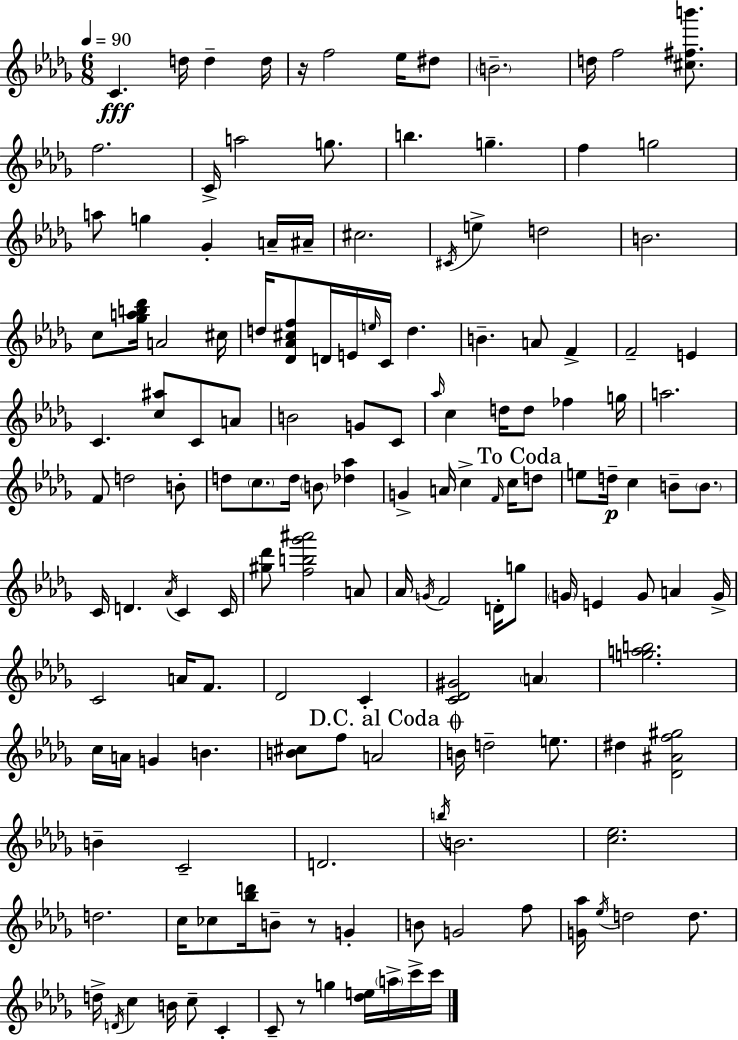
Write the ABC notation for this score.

X:1
T:
M:6/8
L:1/8
Q:1/4=90
K:Bbm
!fff!C3 =d/2 !tenuto!=d2 =d/2 | z/2 f4 e/2 ^d | !tenuto!=B6 | =d/2 f4 [^c^f=b']3/2 |
f6 | !accent!C/2 =a4 =g3/2 | =b3 !tenuto!=g3 | f2 =g4 |
=a =g2 ._G2 !tenuto!=A/2 !tenuto!^A/2 | ^c6 | {/^C/2} !accent!=e2 =d4 | =B6 |
c [g=a=bd']/2 =A4 ^c/2 | =d/2 [_DA^cf] =D/2 =E/2 {=e/2} =C/2 =d3 | !tenuto!=B3 =A !accent!F2 | !tenuto!F4 =E2 |
C3 [c^a] C =A | =B4 =G C | {a/2} c2 =d/2 =d _f2 =g/2 | =a6 |
F =d4 .=B | =d c3/2 =d/2 =B [_da]2 | !accent!=G2 =A/2 !accent!c2 {F/2} c/2 =d "^To Coda"| =e !p!!tenuto!=d/2 c2 !tenuto!=B =B3/2 |
C/2 =D3 {/A/2} C2 C/2 | [^gd'] [f=b_g'^a']4 =A | A/2 {/=G/2} F4 .=D/2 =g | =G/2 =E2 =G =A2 !accent!=G/2 |
C4 =A/2 F3/2 | D4 .C2 | [CD^G]4 =A2 | [=g=a=b]6 |
c/2 =A/2 =G2 =B3 | [=B^c] f =A4 "^D.C. al Coda"| !coda!=B/2 !tenuto!=d4 =e3/2 | ^d2 [_D^Af^g]4 |
!tenuto!=B2 !tenuto!C4 | =D6 | {/=b/2} =B6 | [ce]6 |
=d6 | c/2 _c [b=d']/2 !tenuto!=B z .=G2 | =B =G4 f | [=Ga]/2 {/e/2} =d4 =d3/2 |
!accent!=d/2 {/=D/2} c2 =B/2 !tenuto!c .C2 | !tenuto!C z =g2 [d=e]/2 !accent!=a/2 !accent!c'/2 c'/2 |]